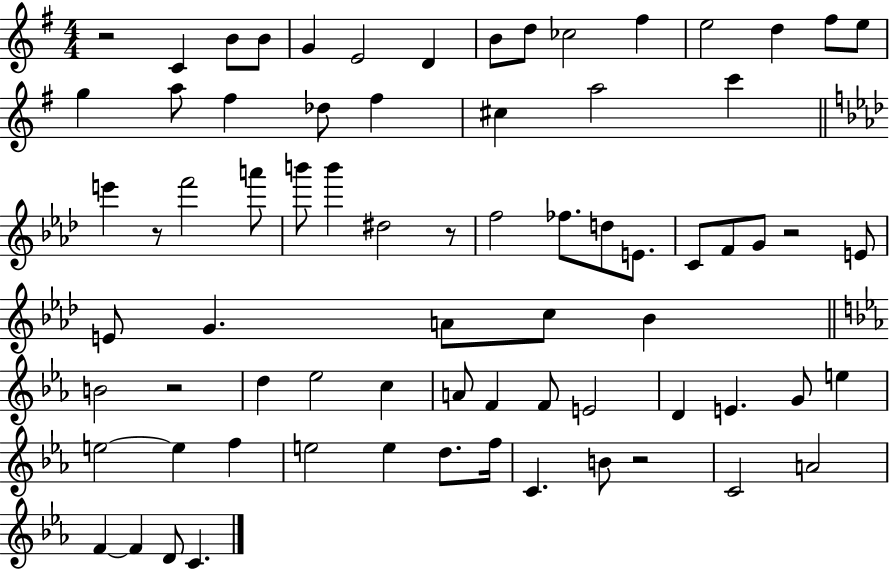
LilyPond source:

{
  \clef treble
  \numericTimeSignature
  \time 4/4
  \key g \major
  r2 c'4 b'8 b'8 | g'4 e'2 d'4 | b'8 d''8 ces''2 fis''4 | e''2 d''4 fis''8 e''8 | \break g''4 a''8 fis''4 des''8 fis''4 | cis''4 a''2 c'''4 | \bar "||" \break \key f \minor e'''4 r8 f'''2 a'''8 | b'''8 b'''4 dis''2 r8 | f''2 fes''8. d''8 e'8. | c'8 f'8 g'8 r2 e'8 | \break e'8 g'4. a'8 c''8 bes'4 | \bar "||" \break \key c \minor b'2 r2 | d''4 ees''2 c''4 | a'8 f'4 f'8 e'2 | d'4 e'4. g'8 e''4 | \break e''2~ e''4 f''4 | e''2 e''4 d''8. f''16 | c'4. b'8 r2 | c'2 a'2 | \break f'4~ f'4 d'8 c'4. | \bar "|."
}